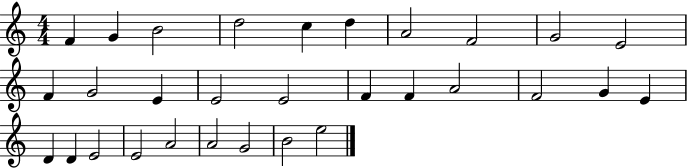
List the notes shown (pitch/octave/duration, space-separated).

F4/q G4/q B4/h D5/h C5/q D5/q A4/h F4/h G4/h E4/h F4/q G4/h E4/q E4/h E4/h F4/q F4/q A4/h F4/h G4/q E4/q D4/q D4/q E4/h E4/h A4/h A4/h G4/h B4/h E5/h